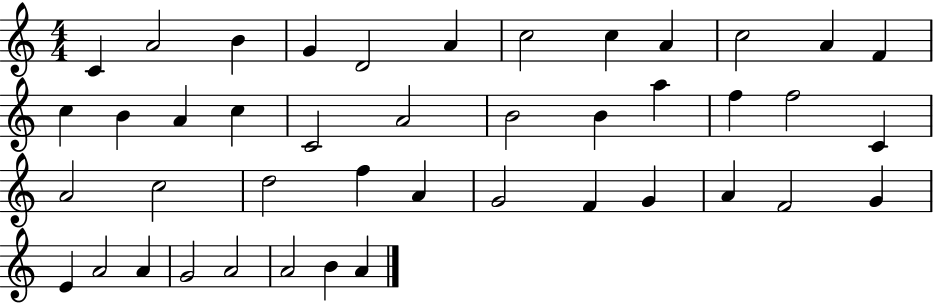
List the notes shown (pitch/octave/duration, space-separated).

C4/q A4/h B4/q G4/q D4/h A4/q C5/h C5/q A4/q C5/h A4/q F4/q C5/q B4/q A4/q C5/q C4/h A4/h B4/h B4/q A5/q F5/q F5/h C4/q A4/h C5/h D5/h F5/q A4/q G4/h F4/q G4/q A4/q F4/h G4/q E4/q A4/h A4/q G4/h A4/h A4/h B4/q A4/q